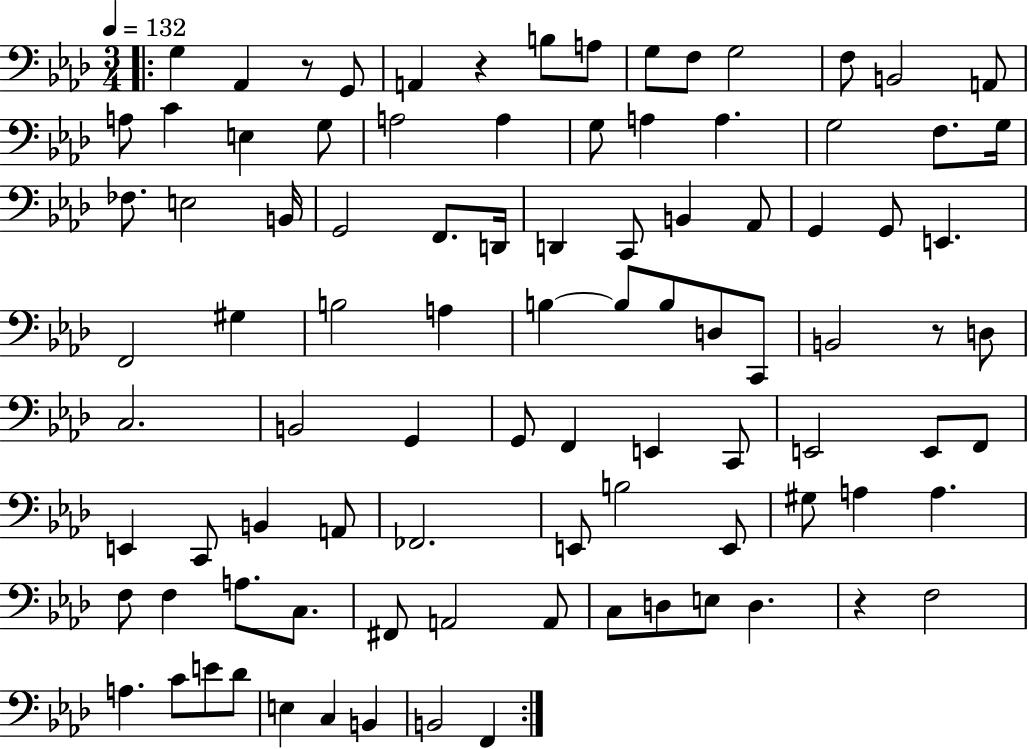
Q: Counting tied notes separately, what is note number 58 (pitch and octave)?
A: F2